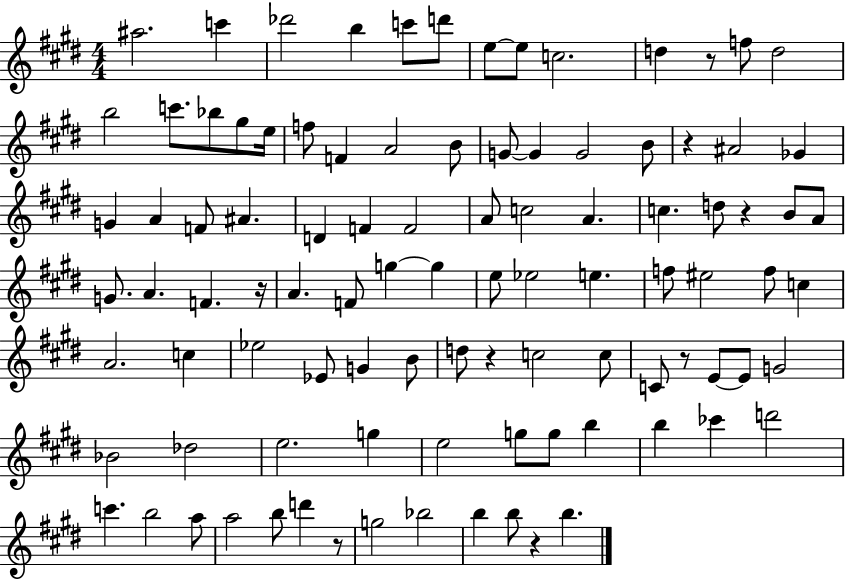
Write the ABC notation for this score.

X:1
T:
M:4/4
L:1/8
K:E
^a6 =c'2 | _d'4 b2 =c' =d' | e- e =c6 | =d2 z =f =d4 |
b4 =c'3/2 _b g e/2 | =f =F2 A4 B | =G- =G2 =G4 B | z2 ^A4 _G2 |
=G2 A2 =F ^A3 | =D2 =F2 =F4 | A =c4 A3 | =c3 =d z2 B A |
=G3/2 A3 =F3 z/2 | A3 =F =g2- =g2 | e _e4 =e3 | =f ^e4 =f =c2 |
A6 =c2 | _e4 _E =G2 B | =d z2 =c4 =c | =C z E- E =G4 |
_B4 _d4 | e6 =g2 | e4 =g =g b2 | b2 _c'2 =d'4 |
=c'3 b4 a | a4 b =d'2 z | =g4 _b4 | b2 b z2 b3 |]